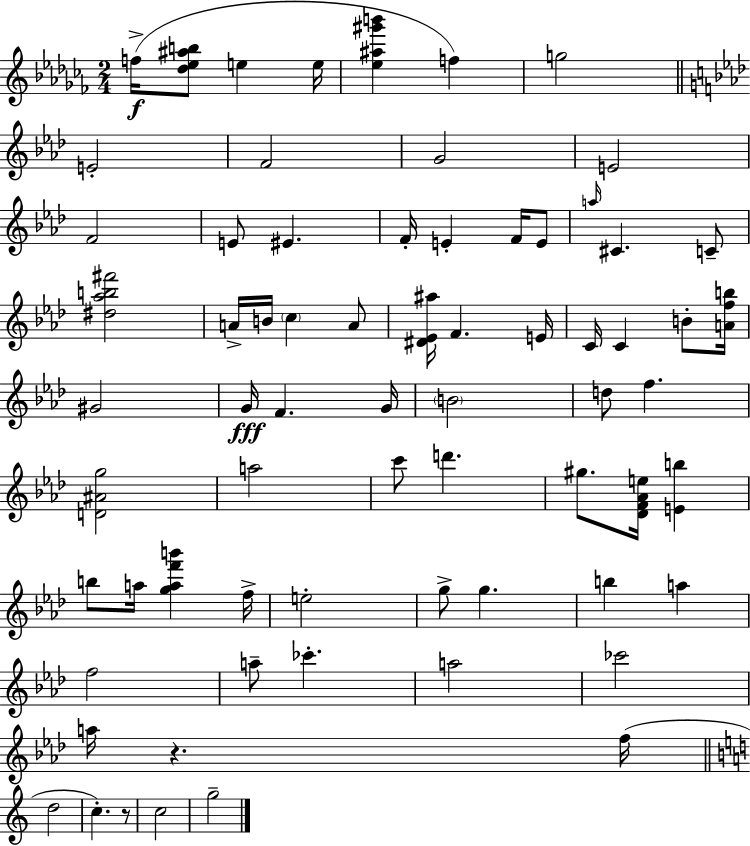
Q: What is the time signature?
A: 2/4